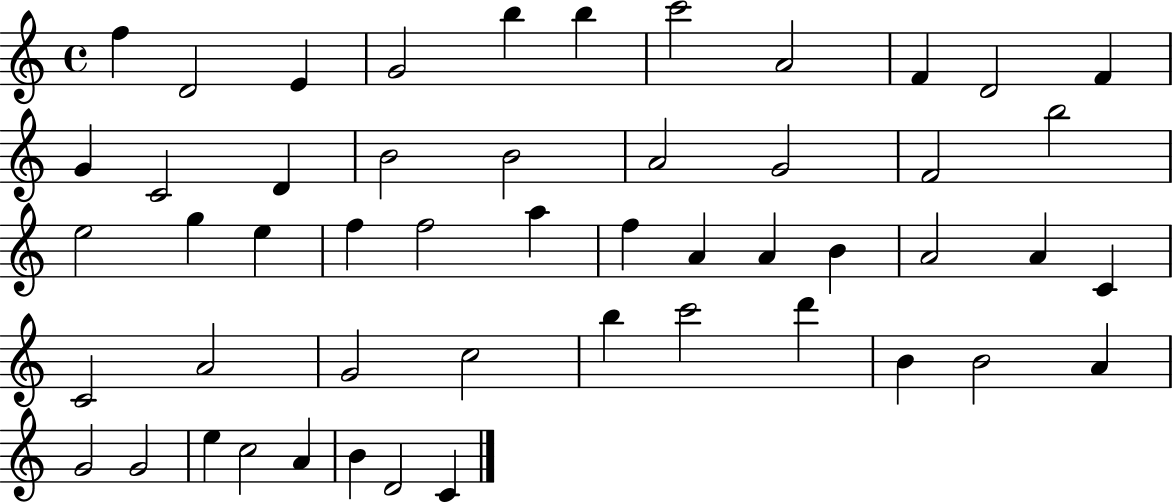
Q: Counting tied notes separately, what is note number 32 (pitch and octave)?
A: A4